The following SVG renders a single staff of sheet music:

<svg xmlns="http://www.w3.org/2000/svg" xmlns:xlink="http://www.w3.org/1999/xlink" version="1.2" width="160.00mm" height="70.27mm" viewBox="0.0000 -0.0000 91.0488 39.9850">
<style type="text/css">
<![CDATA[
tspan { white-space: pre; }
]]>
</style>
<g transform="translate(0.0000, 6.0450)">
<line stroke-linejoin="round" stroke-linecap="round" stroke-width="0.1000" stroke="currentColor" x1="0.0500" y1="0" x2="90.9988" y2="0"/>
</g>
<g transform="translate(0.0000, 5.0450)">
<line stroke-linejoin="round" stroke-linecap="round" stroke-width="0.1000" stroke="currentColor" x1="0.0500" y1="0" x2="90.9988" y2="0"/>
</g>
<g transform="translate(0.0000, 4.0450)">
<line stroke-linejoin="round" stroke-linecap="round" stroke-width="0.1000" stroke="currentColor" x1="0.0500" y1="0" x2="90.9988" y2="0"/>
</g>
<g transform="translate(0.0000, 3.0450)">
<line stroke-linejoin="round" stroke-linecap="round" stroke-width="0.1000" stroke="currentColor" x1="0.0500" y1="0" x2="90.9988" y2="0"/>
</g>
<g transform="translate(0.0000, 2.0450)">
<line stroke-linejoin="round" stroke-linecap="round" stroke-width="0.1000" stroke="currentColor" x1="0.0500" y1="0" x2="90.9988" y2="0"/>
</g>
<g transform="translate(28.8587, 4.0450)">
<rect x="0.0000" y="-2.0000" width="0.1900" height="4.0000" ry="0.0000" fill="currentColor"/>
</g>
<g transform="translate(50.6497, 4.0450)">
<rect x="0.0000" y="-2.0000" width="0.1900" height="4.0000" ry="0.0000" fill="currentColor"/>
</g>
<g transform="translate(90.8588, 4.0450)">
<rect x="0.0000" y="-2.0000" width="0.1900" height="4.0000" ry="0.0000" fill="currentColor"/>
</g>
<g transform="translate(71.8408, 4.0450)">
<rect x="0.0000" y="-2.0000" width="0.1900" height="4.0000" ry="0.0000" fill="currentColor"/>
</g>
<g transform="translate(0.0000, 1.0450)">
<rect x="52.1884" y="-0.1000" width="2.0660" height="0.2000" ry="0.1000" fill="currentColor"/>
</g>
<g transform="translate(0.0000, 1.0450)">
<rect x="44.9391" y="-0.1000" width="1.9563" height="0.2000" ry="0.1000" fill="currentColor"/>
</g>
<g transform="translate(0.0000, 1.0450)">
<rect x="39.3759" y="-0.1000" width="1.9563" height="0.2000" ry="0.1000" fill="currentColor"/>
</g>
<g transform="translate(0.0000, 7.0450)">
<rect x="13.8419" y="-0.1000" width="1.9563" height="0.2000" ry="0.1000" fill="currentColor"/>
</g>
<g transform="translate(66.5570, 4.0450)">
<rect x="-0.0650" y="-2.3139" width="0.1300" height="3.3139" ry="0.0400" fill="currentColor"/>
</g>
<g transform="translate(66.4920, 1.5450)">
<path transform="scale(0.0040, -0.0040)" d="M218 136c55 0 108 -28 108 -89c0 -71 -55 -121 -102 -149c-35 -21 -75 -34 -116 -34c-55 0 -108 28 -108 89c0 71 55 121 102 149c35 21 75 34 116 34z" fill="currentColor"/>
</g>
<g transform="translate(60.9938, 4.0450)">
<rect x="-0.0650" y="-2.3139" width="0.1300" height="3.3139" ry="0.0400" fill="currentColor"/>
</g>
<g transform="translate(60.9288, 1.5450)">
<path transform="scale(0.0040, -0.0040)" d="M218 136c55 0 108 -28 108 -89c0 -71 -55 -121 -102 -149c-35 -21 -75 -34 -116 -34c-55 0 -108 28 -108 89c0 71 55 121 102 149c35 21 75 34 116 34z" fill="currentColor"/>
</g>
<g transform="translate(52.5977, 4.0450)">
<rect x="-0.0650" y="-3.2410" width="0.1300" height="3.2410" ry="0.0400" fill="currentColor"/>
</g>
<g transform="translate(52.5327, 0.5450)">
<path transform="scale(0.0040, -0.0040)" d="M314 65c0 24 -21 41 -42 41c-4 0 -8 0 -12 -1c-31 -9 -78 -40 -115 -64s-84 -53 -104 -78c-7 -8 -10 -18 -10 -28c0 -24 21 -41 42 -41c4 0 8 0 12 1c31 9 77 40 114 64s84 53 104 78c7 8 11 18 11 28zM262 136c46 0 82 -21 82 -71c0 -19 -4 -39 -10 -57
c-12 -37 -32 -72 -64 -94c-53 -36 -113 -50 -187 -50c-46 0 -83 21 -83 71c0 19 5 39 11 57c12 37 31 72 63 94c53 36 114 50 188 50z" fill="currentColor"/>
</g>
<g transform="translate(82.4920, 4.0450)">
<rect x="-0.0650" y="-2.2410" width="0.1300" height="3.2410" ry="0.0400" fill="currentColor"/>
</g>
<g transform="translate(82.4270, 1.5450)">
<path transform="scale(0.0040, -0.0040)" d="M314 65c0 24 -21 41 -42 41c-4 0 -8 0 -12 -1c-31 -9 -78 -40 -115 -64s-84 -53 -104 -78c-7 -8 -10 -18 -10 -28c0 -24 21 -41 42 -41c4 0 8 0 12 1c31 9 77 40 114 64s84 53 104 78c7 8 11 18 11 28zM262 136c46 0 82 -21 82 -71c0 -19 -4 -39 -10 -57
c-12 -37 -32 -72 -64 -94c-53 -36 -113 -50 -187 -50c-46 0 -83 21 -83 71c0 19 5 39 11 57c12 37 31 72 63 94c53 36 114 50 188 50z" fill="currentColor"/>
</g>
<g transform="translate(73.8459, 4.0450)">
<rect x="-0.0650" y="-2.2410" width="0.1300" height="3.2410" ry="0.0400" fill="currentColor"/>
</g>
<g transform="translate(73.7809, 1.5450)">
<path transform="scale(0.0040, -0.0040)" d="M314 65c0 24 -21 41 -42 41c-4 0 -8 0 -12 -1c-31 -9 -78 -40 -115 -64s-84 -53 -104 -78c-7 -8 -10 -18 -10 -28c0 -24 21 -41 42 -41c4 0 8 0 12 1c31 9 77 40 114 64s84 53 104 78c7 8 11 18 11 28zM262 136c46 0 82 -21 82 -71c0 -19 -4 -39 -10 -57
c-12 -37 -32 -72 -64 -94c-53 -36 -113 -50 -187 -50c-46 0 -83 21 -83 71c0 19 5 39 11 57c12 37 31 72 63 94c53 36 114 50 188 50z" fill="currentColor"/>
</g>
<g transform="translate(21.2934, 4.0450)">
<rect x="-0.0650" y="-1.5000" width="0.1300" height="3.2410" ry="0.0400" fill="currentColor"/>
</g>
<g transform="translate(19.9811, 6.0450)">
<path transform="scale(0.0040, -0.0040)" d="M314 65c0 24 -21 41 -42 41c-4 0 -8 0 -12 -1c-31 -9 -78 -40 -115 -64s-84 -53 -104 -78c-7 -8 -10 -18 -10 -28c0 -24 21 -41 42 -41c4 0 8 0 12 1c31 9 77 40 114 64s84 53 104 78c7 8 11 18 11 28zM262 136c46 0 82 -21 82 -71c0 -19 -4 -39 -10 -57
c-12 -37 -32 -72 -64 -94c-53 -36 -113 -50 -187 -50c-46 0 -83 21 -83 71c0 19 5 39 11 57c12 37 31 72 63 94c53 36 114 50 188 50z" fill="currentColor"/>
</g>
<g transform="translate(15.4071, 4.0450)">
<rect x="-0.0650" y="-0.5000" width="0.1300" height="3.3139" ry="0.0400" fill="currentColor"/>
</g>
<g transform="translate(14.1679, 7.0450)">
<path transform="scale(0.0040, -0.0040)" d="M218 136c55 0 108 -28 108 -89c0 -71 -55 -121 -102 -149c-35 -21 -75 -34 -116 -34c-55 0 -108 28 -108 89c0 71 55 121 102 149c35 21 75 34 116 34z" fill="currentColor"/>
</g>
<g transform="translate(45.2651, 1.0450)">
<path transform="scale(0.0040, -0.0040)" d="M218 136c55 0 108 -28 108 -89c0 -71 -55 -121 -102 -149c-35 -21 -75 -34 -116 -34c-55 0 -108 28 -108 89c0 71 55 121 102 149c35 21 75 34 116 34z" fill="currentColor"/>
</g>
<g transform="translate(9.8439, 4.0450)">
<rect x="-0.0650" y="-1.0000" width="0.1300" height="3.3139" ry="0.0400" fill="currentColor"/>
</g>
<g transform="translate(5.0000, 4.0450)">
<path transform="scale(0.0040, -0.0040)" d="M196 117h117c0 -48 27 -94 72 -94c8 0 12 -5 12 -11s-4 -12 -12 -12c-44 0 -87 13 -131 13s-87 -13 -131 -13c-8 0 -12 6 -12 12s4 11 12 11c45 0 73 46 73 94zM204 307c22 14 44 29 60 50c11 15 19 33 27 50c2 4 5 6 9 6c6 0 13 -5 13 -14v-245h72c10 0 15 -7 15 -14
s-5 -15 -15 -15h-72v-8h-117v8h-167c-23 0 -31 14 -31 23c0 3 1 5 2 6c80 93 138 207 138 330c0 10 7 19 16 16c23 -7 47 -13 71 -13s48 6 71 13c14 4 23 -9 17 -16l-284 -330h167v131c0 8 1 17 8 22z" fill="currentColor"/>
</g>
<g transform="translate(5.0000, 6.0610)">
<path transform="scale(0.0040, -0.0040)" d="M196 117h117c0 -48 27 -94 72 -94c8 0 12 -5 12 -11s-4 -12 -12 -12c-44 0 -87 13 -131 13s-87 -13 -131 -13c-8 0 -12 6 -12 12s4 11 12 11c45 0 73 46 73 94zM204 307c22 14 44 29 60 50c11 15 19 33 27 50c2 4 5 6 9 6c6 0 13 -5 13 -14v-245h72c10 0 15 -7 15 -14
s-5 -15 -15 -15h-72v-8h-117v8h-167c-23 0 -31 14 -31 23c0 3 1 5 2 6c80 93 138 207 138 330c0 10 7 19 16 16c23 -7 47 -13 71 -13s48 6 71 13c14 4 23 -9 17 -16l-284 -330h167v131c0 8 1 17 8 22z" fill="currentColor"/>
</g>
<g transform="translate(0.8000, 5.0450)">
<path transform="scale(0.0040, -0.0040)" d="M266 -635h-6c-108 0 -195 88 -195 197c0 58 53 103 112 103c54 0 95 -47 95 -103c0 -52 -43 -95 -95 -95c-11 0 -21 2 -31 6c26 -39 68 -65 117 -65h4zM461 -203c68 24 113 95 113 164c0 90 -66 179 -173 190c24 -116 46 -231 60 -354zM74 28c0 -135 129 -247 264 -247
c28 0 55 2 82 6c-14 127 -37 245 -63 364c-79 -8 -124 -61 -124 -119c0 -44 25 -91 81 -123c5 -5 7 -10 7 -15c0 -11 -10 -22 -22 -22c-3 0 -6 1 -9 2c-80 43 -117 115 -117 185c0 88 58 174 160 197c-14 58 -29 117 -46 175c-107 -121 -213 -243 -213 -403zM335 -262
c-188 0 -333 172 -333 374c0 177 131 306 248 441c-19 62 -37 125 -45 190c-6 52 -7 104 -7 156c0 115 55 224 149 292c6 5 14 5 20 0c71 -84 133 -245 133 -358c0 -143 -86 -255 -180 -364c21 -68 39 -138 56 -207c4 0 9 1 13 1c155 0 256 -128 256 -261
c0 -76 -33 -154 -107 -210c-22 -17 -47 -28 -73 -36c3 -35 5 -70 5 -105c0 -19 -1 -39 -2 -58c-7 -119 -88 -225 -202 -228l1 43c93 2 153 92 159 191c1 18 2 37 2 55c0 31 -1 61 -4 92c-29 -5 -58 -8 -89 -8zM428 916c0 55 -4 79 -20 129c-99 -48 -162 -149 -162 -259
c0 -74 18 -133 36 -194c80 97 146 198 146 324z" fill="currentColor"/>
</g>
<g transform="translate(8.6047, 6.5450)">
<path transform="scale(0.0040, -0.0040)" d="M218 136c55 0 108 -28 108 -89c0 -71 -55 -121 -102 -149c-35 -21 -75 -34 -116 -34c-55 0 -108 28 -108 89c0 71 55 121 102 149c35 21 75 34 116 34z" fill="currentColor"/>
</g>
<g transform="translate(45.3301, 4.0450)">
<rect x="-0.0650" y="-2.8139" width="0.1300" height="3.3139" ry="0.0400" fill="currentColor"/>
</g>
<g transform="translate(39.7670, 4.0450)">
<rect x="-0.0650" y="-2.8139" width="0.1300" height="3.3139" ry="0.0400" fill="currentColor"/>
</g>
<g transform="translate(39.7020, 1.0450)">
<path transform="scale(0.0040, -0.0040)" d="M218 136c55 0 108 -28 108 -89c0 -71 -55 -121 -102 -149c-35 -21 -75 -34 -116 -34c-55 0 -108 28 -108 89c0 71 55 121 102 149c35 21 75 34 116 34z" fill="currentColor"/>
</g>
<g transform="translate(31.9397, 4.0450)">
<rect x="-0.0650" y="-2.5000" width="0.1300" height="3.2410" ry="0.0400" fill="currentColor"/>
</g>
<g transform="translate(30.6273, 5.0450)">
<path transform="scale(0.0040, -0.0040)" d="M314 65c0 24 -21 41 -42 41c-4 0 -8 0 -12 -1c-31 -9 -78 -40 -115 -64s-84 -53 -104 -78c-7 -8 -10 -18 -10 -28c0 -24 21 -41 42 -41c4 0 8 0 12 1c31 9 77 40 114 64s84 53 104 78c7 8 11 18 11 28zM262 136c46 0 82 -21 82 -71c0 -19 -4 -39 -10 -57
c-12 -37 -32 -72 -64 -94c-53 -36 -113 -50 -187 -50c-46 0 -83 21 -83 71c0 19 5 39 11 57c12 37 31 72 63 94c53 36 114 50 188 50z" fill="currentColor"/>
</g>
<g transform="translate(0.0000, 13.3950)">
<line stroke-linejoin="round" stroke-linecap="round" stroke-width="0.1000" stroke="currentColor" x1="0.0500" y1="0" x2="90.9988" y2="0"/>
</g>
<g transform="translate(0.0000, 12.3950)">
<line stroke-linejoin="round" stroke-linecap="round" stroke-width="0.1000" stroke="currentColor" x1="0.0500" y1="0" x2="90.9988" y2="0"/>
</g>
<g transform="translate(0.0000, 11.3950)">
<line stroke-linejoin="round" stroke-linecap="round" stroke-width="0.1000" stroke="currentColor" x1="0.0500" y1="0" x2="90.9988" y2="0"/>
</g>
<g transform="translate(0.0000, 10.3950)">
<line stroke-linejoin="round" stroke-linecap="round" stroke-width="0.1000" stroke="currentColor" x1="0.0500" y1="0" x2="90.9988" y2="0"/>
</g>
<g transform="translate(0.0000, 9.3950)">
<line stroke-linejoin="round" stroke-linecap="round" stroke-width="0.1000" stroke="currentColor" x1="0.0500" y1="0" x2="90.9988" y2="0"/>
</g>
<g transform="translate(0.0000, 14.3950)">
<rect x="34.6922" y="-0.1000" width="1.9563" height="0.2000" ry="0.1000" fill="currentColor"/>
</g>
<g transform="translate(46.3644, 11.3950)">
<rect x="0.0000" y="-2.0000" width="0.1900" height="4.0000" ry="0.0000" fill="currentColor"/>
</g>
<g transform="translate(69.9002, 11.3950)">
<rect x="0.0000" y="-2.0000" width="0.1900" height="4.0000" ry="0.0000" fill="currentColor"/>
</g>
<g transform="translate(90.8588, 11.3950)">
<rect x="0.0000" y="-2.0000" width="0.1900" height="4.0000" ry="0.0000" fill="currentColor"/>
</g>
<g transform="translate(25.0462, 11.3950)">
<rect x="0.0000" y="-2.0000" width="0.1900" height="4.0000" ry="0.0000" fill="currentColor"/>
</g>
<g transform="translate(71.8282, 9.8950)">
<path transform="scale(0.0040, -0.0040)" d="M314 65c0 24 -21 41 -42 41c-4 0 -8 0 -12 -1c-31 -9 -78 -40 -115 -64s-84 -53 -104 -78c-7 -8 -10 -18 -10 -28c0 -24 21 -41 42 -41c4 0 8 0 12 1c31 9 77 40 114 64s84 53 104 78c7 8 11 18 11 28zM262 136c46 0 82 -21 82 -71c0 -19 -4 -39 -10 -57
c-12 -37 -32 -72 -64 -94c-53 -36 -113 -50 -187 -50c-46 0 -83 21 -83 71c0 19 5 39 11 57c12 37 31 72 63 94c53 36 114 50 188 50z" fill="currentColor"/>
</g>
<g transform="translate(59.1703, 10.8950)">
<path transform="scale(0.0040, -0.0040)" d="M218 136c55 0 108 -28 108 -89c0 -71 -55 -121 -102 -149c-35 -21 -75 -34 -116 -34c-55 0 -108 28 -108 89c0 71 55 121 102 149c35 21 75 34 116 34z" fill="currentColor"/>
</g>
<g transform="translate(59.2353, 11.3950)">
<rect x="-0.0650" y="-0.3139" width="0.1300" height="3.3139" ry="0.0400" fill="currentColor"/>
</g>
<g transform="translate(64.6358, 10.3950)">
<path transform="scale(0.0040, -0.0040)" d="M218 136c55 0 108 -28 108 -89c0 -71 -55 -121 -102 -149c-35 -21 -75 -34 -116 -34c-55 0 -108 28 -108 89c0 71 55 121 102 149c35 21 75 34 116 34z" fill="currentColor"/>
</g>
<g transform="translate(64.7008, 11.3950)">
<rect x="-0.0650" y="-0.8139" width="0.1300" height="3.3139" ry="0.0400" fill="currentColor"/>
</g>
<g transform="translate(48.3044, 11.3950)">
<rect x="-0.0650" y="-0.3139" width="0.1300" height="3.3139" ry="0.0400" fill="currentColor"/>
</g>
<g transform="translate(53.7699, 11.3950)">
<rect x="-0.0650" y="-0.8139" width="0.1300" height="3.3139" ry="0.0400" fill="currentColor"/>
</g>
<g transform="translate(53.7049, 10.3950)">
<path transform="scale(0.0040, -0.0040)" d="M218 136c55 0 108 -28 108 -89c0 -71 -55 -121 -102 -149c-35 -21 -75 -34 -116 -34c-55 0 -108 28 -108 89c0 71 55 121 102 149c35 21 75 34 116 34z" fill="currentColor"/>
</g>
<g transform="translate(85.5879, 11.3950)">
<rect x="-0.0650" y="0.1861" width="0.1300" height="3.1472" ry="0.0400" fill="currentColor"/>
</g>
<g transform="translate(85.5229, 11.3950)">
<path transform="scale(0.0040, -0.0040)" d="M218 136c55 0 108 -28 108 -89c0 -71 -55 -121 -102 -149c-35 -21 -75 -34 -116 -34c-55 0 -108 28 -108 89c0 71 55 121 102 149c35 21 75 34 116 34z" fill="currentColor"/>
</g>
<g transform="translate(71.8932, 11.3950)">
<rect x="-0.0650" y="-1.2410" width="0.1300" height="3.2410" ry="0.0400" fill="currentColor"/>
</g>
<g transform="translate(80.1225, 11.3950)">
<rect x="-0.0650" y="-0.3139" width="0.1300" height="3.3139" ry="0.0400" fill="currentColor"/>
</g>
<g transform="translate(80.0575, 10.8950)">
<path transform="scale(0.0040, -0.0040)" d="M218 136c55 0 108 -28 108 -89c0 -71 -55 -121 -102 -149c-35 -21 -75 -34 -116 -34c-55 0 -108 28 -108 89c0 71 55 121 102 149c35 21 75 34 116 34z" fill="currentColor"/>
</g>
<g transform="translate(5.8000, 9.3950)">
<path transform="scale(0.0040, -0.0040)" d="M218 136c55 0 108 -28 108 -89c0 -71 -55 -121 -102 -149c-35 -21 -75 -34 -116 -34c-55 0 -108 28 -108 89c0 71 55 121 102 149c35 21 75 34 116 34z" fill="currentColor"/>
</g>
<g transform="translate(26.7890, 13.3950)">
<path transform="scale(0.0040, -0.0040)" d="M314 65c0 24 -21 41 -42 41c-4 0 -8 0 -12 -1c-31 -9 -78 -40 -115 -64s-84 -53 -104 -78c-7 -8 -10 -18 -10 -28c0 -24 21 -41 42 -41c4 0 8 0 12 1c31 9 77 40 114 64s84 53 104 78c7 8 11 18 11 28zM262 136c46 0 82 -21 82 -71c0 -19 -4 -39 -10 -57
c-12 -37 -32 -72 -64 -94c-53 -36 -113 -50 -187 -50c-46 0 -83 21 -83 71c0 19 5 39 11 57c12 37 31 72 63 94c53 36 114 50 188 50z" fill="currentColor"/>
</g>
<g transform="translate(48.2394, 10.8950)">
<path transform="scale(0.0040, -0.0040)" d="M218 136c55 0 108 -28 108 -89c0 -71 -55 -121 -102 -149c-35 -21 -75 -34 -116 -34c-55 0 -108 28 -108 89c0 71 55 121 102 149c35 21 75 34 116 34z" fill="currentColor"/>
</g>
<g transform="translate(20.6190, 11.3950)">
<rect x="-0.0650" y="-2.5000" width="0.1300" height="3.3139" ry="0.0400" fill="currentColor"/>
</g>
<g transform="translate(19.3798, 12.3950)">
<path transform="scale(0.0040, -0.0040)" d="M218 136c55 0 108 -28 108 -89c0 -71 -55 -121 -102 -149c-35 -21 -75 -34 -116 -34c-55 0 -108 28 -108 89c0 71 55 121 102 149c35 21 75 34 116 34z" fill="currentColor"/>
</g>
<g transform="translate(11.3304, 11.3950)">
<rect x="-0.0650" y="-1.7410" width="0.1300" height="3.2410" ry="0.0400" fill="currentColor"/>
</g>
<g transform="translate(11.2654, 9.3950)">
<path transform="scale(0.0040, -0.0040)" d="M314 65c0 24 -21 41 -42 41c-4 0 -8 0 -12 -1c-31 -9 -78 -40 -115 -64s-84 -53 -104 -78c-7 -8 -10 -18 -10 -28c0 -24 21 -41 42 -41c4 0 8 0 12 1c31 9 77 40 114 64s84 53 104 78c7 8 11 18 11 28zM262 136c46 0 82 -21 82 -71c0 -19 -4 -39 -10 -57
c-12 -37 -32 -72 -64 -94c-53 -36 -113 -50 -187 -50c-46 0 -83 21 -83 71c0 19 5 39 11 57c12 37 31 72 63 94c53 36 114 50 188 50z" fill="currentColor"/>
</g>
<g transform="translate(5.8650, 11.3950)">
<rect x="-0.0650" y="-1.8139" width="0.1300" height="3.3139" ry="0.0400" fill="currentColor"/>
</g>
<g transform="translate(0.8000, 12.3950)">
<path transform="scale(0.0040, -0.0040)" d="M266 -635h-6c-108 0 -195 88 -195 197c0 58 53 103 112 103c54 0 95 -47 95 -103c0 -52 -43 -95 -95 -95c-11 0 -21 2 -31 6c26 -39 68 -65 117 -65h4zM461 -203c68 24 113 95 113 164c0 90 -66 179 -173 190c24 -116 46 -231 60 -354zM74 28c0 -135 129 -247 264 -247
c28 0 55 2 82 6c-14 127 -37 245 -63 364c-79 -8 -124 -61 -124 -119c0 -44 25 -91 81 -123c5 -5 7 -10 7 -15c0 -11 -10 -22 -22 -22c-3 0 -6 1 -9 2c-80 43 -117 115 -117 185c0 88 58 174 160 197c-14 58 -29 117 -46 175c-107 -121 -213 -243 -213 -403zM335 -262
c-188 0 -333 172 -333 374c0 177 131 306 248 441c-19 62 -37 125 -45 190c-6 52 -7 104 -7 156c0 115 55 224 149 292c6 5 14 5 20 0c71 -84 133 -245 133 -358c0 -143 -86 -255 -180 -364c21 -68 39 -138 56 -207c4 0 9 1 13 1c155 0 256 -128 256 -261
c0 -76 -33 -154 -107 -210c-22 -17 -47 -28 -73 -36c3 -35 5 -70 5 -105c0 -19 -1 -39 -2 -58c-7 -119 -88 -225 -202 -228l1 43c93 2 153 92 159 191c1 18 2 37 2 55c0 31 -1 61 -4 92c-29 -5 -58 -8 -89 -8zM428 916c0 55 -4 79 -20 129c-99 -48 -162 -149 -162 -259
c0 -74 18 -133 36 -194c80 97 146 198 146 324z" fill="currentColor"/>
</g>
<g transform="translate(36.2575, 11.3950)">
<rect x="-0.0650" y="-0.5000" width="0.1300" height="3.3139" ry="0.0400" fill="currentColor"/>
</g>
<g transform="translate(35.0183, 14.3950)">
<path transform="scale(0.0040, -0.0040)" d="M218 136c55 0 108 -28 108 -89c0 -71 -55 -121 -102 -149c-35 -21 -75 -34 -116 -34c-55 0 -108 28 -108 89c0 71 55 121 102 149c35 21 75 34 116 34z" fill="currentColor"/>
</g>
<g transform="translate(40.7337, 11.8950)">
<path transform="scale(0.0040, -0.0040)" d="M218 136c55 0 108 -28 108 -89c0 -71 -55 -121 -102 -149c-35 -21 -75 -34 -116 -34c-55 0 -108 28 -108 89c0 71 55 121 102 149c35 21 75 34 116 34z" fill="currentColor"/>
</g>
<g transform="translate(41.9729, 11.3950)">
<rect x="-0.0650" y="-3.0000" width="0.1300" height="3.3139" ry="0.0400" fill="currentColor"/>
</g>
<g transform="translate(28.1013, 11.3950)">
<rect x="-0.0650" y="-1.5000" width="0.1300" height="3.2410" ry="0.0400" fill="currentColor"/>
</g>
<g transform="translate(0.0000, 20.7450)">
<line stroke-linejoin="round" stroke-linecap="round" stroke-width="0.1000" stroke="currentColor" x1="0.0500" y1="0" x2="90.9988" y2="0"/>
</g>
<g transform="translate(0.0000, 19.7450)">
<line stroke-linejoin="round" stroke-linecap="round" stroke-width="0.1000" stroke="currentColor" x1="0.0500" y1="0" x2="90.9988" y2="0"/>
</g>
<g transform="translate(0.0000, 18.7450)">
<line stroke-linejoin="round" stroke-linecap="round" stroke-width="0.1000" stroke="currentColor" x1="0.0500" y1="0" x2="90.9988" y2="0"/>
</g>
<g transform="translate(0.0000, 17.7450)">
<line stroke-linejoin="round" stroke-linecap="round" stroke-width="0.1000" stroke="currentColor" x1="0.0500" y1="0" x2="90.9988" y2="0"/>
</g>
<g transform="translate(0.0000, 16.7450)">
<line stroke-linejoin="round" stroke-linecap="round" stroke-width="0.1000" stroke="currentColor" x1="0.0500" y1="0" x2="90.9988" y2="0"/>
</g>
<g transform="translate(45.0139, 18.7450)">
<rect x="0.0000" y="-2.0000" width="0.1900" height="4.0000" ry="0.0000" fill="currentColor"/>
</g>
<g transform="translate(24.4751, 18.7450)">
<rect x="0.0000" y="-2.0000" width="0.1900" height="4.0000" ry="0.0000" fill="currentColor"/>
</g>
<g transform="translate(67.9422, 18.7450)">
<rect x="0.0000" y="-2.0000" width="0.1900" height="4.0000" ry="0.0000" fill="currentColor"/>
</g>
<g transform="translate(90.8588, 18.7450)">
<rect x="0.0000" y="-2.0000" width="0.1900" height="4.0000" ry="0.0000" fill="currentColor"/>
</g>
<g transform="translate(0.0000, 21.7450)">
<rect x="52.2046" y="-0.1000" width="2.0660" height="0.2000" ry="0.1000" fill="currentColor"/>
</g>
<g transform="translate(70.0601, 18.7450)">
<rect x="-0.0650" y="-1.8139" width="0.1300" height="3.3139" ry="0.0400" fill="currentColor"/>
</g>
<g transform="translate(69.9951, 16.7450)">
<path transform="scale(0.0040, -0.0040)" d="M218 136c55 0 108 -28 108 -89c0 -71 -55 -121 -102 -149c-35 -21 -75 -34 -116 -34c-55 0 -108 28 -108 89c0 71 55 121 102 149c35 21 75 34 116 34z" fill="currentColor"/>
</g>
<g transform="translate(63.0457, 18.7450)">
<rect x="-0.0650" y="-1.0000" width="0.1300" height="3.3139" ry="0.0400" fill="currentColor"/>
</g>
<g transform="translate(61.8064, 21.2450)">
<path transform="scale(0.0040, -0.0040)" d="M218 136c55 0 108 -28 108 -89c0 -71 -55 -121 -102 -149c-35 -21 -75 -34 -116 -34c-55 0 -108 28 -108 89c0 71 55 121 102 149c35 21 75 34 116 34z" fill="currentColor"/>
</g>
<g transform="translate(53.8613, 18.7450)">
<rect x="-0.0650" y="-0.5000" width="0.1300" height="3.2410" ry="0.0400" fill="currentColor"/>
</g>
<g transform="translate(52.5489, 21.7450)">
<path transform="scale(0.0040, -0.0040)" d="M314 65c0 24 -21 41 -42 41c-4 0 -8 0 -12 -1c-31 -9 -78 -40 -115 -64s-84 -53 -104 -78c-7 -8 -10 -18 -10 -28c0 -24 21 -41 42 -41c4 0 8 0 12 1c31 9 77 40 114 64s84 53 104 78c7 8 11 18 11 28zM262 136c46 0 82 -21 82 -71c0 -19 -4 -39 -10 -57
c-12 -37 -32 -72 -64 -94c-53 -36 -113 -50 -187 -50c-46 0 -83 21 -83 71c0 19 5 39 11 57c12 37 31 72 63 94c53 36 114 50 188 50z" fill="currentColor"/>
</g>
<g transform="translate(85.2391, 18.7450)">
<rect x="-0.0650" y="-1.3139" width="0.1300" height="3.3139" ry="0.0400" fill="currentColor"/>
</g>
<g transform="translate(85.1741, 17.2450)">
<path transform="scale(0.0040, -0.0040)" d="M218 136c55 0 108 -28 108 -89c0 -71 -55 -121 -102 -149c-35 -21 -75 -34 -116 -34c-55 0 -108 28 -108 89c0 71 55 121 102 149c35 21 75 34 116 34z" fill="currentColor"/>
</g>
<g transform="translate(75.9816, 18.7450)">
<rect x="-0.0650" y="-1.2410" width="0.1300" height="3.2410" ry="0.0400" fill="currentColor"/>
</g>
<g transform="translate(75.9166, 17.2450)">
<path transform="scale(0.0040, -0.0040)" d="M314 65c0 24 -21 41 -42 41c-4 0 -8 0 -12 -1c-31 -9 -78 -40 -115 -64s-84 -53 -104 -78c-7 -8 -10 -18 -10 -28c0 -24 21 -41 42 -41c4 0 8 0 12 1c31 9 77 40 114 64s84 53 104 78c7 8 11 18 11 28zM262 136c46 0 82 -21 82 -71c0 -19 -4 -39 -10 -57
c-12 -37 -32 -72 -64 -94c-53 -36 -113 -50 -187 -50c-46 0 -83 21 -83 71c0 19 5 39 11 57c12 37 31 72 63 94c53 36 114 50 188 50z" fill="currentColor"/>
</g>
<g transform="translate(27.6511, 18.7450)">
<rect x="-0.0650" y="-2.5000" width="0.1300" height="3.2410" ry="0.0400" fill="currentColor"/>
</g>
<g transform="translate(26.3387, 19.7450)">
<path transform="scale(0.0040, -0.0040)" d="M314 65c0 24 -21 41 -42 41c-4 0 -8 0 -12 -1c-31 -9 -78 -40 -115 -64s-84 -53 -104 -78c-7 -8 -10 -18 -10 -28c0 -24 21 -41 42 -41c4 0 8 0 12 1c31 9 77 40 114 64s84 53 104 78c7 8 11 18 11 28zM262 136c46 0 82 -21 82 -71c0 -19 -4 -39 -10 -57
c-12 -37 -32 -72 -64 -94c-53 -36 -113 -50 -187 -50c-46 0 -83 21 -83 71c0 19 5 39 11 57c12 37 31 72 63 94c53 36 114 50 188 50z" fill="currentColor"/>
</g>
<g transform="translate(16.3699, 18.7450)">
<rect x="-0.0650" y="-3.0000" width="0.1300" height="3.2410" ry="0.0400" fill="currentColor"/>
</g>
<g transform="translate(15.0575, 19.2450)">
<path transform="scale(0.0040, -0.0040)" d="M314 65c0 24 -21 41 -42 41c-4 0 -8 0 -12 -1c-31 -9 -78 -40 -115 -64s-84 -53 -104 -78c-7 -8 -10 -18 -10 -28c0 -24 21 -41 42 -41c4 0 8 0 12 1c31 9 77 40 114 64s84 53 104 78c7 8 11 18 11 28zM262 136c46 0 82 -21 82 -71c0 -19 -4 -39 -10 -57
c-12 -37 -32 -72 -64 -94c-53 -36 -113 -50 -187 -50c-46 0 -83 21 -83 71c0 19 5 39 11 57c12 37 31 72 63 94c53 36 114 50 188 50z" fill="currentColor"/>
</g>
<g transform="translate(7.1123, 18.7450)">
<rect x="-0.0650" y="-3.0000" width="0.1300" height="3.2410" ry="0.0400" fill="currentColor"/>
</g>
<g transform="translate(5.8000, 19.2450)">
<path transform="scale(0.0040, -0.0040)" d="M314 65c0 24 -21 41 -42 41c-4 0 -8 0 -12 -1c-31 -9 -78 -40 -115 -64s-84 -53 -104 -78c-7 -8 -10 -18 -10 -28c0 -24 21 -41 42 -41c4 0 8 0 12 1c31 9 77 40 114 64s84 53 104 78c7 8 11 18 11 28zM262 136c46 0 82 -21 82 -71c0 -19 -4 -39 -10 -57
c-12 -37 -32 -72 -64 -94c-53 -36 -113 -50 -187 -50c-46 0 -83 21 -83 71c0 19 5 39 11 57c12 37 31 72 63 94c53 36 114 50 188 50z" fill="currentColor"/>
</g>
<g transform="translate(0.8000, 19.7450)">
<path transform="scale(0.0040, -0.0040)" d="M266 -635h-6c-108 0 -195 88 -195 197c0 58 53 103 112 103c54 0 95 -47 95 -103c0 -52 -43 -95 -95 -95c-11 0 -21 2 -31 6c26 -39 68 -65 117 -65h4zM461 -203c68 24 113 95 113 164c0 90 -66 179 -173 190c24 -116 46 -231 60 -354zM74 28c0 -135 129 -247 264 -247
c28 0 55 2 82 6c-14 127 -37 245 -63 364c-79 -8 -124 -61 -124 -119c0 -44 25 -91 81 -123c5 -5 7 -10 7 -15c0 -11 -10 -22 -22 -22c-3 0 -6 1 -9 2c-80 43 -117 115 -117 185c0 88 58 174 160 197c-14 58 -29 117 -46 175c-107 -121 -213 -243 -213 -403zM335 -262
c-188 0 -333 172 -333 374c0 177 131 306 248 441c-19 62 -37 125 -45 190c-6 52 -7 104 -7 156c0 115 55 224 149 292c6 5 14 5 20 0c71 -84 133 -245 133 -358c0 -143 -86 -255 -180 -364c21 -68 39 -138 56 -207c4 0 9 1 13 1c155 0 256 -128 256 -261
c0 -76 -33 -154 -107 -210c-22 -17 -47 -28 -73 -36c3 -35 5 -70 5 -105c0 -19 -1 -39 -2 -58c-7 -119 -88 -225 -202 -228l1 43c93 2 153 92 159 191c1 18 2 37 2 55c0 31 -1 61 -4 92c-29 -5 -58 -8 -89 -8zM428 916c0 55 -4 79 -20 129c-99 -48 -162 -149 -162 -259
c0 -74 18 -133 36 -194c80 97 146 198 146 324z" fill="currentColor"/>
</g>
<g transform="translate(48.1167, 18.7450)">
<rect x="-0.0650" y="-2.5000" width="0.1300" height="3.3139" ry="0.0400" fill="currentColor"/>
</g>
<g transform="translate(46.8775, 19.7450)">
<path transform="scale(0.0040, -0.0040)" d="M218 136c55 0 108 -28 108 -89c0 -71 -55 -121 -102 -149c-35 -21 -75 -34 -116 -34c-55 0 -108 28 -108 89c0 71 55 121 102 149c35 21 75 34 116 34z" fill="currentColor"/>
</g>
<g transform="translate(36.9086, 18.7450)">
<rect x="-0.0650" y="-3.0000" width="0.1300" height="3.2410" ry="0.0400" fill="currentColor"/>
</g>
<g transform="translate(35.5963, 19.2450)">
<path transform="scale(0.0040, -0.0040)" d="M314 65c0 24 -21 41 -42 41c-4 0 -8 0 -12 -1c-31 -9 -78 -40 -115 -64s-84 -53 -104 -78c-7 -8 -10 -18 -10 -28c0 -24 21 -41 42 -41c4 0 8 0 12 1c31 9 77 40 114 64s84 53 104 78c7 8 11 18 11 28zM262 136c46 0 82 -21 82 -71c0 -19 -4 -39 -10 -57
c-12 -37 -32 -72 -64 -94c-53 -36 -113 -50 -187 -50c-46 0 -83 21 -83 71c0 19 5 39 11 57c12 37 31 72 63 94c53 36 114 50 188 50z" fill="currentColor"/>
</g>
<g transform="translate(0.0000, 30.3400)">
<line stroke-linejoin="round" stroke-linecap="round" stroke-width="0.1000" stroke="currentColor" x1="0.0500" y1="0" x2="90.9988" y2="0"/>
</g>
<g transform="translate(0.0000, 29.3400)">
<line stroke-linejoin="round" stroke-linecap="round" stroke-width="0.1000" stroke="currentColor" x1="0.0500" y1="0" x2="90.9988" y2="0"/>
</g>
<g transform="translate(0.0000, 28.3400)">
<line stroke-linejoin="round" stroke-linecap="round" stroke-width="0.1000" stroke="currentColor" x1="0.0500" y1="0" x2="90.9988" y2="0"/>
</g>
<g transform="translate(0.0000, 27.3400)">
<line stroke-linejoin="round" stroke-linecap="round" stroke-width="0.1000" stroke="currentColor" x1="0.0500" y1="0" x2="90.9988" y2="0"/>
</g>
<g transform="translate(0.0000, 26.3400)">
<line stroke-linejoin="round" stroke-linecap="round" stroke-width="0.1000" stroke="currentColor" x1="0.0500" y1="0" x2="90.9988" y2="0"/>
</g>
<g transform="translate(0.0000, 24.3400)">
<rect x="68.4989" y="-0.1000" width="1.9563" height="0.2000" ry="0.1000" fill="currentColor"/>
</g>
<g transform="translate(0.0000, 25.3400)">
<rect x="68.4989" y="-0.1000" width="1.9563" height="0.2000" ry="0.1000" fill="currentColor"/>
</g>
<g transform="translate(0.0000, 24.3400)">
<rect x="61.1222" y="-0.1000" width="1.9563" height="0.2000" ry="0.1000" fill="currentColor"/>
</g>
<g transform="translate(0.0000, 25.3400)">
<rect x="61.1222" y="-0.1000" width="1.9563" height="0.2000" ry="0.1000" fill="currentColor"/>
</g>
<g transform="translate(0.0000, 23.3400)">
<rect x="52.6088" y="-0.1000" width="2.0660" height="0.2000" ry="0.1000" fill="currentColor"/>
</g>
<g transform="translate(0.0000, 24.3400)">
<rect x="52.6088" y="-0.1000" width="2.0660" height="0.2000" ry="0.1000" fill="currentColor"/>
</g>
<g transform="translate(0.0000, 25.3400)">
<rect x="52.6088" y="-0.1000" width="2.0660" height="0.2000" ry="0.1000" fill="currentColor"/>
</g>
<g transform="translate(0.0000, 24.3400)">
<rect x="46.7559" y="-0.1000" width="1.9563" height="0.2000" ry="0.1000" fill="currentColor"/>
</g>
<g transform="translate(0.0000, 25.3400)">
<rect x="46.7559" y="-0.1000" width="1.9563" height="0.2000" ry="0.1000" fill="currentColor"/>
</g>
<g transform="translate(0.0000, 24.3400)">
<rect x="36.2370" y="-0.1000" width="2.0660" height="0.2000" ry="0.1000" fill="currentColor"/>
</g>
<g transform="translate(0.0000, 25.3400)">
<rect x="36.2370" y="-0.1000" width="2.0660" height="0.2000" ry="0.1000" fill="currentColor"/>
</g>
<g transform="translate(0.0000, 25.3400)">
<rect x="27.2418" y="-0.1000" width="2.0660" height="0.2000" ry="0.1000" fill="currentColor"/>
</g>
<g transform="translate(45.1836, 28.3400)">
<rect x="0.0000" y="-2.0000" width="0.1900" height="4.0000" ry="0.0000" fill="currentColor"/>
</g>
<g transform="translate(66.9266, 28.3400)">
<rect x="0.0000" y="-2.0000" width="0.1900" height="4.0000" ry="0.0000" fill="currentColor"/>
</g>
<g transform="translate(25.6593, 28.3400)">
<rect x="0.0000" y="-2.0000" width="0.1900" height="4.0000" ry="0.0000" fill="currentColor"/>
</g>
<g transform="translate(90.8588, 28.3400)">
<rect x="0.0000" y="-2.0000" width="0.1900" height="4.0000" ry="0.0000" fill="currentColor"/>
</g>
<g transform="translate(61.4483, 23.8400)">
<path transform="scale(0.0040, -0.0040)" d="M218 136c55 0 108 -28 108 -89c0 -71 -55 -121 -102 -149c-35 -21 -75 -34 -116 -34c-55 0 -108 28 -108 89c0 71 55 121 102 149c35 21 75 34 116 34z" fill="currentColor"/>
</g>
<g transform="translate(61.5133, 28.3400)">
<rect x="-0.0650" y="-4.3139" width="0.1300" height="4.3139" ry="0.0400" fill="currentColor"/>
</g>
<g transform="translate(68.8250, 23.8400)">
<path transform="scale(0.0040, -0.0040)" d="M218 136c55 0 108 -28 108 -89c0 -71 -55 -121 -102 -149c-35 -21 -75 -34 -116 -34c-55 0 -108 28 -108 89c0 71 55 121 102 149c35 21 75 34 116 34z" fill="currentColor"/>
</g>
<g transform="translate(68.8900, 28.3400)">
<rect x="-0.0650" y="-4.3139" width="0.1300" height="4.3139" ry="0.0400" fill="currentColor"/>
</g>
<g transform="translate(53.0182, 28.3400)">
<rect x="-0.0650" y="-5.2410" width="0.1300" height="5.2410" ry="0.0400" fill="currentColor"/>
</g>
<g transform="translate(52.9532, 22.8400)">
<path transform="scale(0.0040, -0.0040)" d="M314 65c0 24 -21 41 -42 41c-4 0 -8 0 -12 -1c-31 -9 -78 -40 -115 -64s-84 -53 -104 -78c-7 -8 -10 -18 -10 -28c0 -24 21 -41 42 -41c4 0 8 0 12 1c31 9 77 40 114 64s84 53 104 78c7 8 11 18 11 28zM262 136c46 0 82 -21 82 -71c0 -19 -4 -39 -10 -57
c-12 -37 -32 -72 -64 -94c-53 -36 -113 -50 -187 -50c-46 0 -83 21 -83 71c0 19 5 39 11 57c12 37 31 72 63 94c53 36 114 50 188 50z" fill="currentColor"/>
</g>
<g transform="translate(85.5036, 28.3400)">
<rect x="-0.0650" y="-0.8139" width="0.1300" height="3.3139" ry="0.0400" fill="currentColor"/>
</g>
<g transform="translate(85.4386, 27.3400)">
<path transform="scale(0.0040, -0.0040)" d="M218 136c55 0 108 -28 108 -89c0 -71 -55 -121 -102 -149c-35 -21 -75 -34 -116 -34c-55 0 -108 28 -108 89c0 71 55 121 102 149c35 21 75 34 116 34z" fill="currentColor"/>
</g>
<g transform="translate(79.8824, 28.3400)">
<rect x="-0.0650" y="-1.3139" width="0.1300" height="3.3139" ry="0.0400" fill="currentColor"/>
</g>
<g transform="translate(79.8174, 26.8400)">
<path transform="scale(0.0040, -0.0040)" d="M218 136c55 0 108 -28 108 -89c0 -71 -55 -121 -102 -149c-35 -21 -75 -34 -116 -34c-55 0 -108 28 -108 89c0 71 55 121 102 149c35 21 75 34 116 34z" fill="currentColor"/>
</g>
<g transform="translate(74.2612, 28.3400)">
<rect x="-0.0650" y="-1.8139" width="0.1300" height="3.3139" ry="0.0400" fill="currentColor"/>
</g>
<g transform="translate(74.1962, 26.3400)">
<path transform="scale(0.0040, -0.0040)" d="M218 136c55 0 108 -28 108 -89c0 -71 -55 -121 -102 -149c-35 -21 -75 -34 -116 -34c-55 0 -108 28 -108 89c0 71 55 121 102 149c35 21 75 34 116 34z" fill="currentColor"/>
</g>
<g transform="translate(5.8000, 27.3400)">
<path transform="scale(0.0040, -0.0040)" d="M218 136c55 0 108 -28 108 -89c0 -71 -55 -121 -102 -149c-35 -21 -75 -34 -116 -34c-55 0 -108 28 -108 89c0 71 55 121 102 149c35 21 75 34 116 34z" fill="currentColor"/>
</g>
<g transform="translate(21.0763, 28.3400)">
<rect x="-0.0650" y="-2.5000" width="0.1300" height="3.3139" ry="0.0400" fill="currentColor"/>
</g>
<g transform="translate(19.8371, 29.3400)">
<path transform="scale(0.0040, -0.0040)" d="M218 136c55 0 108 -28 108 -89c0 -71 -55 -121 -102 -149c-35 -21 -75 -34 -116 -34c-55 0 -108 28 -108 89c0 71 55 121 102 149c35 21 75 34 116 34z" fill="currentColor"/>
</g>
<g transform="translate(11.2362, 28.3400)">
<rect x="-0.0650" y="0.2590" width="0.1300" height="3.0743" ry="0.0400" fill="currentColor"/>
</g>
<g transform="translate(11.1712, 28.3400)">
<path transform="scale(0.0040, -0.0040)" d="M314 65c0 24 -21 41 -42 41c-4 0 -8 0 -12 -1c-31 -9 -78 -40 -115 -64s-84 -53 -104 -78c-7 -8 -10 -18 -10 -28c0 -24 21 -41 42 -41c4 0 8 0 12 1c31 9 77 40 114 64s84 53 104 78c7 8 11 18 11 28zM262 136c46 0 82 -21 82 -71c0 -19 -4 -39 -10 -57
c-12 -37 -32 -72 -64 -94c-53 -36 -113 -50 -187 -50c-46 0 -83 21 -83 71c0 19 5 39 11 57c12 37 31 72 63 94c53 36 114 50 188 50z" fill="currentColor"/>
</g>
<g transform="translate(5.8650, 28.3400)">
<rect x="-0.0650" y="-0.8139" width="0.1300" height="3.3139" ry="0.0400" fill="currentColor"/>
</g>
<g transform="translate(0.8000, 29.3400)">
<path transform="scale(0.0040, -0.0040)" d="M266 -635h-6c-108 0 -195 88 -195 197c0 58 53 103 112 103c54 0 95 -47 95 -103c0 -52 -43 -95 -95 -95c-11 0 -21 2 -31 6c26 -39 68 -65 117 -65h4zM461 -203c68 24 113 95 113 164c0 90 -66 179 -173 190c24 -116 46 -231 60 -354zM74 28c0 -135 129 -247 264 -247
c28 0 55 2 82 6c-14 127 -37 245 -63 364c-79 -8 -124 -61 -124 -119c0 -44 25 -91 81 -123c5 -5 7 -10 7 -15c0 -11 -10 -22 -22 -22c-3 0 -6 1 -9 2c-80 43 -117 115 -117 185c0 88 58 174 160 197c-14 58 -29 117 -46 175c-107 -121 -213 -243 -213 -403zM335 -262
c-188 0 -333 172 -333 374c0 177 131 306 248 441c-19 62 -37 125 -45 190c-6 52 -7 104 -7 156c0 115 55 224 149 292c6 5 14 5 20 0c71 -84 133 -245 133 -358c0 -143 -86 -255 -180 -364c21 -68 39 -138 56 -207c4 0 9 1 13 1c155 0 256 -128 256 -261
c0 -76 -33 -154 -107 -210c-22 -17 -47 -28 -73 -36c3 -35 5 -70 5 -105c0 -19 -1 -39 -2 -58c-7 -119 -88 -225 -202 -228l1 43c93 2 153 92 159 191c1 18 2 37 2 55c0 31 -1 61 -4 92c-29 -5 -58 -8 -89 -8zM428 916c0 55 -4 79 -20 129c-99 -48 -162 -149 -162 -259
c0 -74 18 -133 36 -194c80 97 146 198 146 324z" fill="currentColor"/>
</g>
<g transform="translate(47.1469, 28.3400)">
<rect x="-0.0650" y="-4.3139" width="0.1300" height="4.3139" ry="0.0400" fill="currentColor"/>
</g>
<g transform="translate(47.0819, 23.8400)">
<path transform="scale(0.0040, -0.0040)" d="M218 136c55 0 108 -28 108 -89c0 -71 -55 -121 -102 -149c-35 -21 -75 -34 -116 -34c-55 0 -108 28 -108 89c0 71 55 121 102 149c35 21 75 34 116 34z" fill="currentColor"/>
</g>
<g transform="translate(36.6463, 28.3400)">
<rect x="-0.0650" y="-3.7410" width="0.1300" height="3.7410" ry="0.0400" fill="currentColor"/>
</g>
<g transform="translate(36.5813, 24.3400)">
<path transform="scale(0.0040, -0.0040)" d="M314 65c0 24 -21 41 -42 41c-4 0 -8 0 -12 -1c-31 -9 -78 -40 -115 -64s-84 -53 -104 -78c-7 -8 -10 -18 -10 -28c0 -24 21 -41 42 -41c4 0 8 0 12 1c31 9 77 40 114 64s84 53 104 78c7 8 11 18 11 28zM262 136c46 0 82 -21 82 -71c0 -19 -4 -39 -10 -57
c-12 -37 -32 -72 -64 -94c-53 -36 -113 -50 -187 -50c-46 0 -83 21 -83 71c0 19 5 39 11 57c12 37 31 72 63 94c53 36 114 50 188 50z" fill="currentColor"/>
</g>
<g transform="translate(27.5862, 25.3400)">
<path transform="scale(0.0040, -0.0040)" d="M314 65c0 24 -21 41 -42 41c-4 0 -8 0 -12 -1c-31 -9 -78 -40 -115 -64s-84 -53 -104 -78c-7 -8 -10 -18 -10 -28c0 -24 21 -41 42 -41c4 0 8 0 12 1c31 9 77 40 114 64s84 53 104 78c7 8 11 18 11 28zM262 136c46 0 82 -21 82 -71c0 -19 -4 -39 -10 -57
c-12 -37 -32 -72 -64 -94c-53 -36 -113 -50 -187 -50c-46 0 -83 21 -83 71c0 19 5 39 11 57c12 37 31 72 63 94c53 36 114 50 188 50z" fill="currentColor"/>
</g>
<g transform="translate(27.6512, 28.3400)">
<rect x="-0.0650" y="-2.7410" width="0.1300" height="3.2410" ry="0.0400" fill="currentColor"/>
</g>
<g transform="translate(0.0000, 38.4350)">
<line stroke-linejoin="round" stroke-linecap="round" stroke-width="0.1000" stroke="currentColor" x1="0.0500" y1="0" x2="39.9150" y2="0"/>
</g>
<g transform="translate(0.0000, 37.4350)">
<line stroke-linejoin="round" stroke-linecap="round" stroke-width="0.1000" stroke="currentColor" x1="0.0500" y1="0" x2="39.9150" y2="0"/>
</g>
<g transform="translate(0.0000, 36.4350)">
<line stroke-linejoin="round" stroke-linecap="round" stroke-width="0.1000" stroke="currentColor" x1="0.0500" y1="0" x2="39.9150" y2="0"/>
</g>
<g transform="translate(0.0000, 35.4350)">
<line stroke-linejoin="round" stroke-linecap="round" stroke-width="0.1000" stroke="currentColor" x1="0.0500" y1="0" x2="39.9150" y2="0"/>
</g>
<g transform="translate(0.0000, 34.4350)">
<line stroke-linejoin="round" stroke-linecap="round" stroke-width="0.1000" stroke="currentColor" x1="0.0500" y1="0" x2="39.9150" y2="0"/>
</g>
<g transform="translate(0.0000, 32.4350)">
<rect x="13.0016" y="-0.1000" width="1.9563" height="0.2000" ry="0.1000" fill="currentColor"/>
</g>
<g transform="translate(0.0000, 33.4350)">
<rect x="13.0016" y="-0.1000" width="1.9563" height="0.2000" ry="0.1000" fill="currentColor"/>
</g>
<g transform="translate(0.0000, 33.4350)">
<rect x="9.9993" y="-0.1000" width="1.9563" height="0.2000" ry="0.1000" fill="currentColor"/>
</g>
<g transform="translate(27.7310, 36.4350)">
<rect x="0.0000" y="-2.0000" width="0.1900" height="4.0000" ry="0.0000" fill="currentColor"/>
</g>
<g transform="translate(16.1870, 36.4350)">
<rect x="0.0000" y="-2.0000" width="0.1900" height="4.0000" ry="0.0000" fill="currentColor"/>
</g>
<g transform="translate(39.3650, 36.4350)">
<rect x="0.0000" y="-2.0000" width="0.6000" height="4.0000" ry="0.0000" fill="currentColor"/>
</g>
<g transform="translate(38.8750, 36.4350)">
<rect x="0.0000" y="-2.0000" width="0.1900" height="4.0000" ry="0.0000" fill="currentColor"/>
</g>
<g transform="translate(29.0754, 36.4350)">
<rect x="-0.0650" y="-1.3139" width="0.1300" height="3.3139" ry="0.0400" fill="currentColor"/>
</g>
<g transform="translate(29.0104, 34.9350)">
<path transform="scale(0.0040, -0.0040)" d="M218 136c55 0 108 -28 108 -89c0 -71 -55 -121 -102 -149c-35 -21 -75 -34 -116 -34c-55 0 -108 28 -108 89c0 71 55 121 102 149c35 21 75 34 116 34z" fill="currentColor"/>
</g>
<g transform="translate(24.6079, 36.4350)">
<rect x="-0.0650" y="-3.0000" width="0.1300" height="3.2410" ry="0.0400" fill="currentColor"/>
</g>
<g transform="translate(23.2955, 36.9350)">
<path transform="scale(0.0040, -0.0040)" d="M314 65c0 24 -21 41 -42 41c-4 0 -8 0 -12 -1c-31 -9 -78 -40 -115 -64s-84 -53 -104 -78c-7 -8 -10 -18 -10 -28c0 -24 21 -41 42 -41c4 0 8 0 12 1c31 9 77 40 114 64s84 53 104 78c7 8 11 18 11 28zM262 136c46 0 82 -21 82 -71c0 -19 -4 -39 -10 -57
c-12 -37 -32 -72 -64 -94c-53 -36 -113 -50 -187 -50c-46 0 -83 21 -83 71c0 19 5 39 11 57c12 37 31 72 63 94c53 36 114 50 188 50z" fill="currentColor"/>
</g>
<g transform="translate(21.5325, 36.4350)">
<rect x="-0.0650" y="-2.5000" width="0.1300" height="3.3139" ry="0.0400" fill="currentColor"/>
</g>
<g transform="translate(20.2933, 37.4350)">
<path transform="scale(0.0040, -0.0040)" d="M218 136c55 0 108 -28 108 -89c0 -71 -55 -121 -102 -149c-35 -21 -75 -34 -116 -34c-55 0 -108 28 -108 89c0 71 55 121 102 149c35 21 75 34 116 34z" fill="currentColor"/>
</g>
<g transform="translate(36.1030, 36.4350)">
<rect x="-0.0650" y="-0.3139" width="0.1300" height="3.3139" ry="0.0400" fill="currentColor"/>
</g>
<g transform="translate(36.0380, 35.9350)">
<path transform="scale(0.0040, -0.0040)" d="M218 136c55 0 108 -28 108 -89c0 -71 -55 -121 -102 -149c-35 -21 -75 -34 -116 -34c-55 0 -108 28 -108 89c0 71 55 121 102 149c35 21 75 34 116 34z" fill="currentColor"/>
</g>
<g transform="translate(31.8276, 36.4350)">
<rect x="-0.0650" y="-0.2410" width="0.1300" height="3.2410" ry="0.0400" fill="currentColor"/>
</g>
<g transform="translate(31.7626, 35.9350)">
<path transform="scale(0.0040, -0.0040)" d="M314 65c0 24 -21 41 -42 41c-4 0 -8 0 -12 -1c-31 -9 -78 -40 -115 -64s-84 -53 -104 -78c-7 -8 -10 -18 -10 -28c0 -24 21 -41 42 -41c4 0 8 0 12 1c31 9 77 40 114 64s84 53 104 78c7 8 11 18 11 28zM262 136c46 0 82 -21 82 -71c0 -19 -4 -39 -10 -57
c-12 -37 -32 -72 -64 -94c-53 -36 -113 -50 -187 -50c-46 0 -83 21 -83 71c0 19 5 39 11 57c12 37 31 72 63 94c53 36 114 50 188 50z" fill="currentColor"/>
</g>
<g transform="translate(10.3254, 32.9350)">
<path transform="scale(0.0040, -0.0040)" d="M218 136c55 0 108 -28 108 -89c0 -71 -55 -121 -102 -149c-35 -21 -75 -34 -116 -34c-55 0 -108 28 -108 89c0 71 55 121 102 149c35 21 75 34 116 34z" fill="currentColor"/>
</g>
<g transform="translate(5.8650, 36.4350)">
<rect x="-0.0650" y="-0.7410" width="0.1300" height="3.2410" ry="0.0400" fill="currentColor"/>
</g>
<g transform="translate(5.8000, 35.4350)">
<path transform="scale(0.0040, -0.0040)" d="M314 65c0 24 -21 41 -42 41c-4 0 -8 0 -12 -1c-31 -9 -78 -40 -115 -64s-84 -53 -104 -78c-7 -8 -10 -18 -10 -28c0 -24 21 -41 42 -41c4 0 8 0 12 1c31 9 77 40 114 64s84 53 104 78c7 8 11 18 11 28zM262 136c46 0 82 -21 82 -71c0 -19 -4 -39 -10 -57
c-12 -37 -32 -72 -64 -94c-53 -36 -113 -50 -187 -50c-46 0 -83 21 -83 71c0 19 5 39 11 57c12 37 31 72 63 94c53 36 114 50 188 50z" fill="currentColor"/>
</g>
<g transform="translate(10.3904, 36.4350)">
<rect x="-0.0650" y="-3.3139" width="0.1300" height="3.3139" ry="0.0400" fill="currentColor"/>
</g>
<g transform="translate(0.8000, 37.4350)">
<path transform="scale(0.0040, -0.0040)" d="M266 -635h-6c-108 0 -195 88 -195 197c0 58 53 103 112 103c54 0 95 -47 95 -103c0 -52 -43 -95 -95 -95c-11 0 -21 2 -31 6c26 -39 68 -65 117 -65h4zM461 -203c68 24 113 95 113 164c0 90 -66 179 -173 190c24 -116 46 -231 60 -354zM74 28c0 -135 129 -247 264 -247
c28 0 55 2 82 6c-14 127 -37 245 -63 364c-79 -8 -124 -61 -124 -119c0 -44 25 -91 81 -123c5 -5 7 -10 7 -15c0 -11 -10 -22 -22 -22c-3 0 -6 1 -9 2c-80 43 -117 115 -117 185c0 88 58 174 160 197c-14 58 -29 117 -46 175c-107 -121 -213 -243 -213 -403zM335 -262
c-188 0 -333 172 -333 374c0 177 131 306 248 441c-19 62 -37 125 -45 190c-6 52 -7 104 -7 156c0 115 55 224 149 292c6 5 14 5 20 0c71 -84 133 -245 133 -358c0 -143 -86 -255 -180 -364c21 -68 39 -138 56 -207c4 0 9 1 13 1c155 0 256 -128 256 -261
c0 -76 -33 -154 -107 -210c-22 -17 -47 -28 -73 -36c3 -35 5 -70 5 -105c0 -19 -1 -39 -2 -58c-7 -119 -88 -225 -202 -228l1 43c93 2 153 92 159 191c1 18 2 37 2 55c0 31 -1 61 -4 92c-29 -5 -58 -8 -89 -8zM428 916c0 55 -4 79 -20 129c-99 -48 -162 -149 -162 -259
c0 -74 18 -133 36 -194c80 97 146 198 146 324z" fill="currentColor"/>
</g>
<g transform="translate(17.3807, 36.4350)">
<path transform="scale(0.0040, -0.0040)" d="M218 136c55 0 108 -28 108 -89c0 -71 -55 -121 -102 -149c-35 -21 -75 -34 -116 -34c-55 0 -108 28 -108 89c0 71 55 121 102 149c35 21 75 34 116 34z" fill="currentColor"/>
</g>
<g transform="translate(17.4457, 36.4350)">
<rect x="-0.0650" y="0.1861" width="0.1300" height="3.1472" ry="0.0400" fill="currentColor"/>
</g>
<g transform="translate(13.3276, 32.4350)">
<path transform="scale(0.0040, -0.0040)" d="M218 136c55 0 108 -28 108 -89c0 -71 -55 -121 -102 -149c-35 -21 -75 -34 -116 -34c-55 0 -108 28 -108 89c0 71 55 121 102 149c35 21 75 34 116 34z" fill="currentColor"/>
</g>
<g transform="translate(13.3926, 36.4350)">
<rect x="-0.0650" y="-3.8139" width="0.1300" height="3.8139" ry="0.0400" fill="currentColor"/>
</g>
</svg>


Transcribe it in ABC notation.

X:1
T:
M:4/4
L:1/8
K:C
D2 C2 E4 | G4 a2 a2 | b4 g2 g2 | g4 g4 |
f2 f4 G2 | E4 C2 A2 | c2 d2 c2 d2 | e4 c2 B2 |
A4 A4 | G4 A4 | G2 C4 D2 | f2 e4 e2 |
d2 B4 G2 | a4 c'4 | d'2 f'4 d'2 | d'2 f2 e2 d2 |
d4 b2 c'2 | B2 G2 A4 | e2 c4 c2 |]